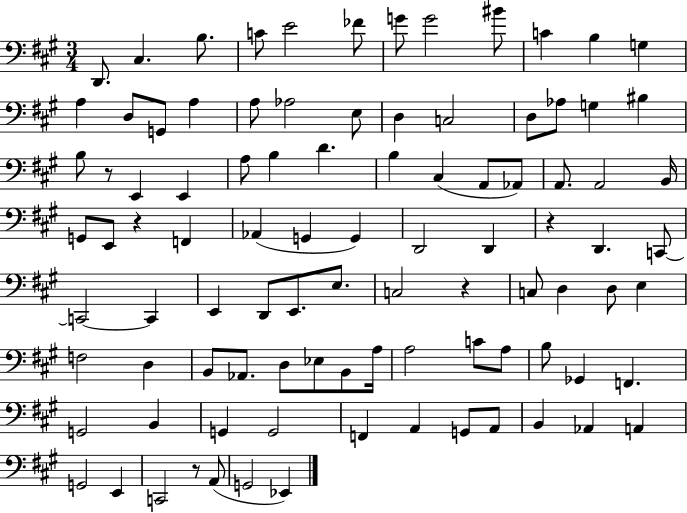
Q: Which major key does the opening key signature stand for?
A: A major